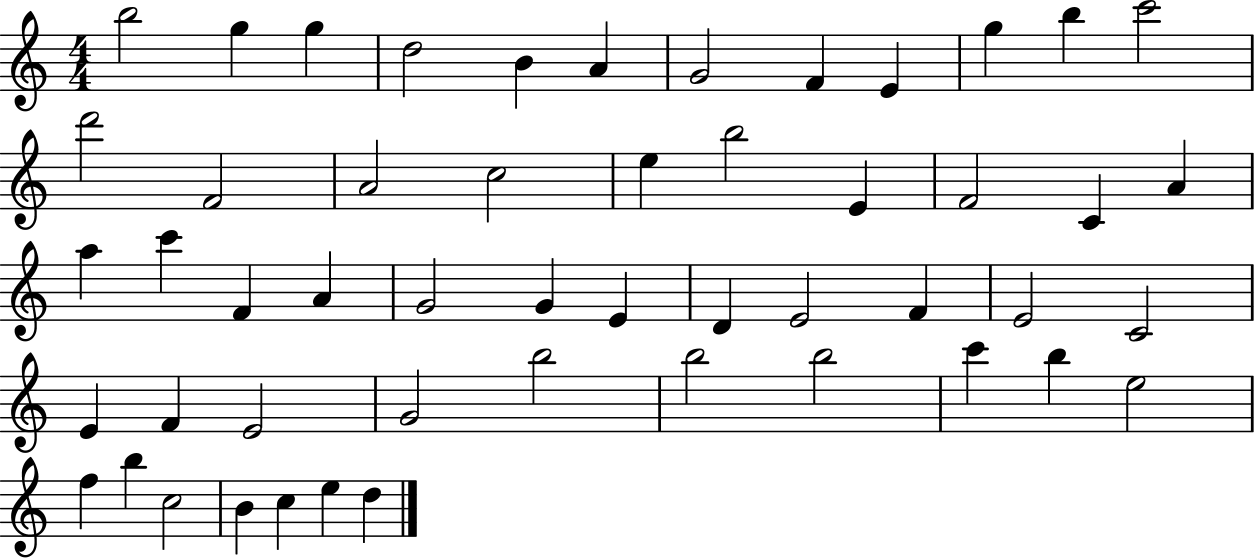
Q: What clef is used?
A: treble